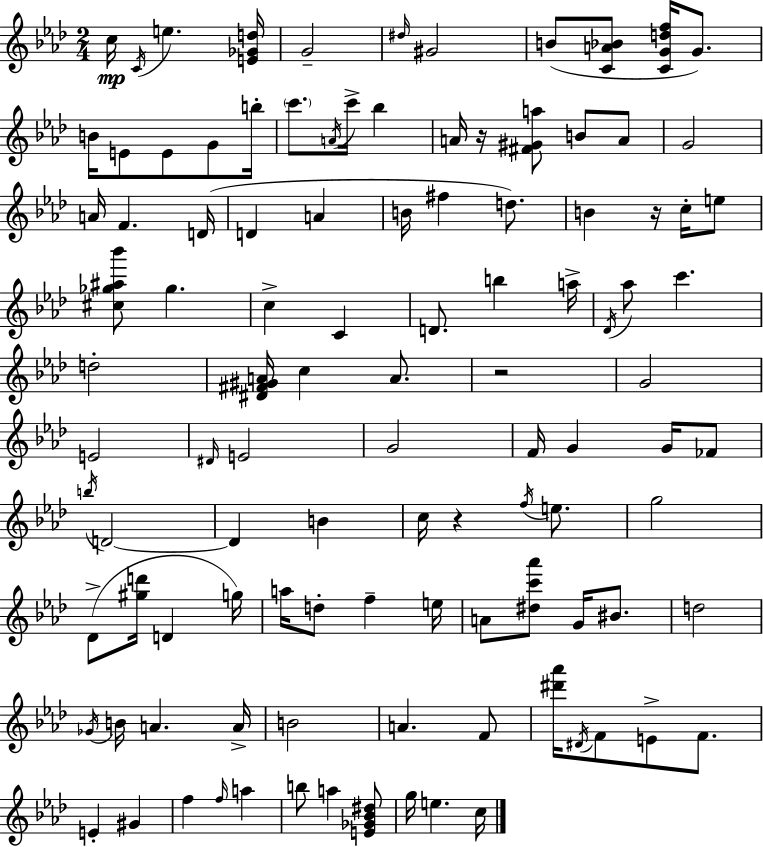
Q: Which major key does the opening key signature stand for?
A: Ab major